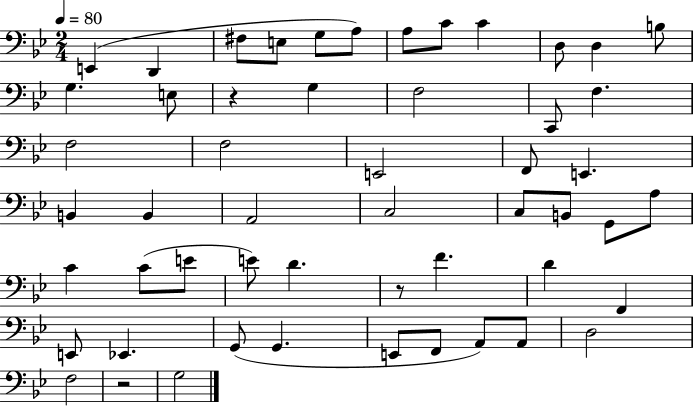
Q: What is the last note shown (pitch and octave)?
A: G3